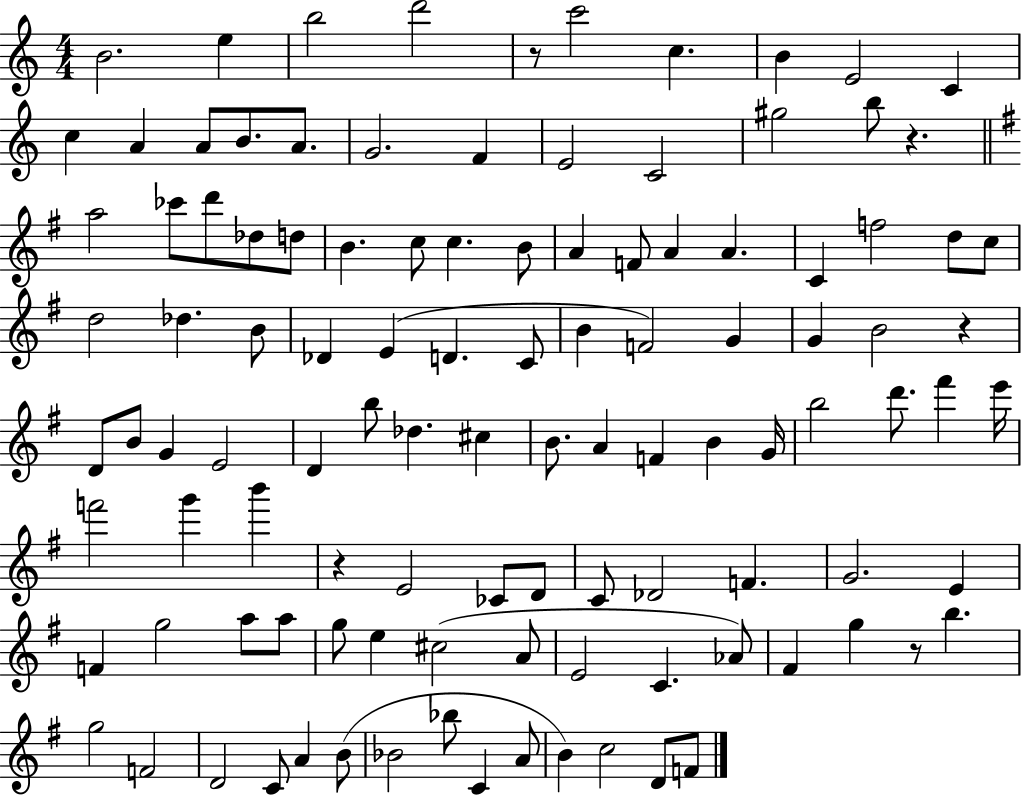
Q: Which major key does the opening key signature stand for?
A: C major